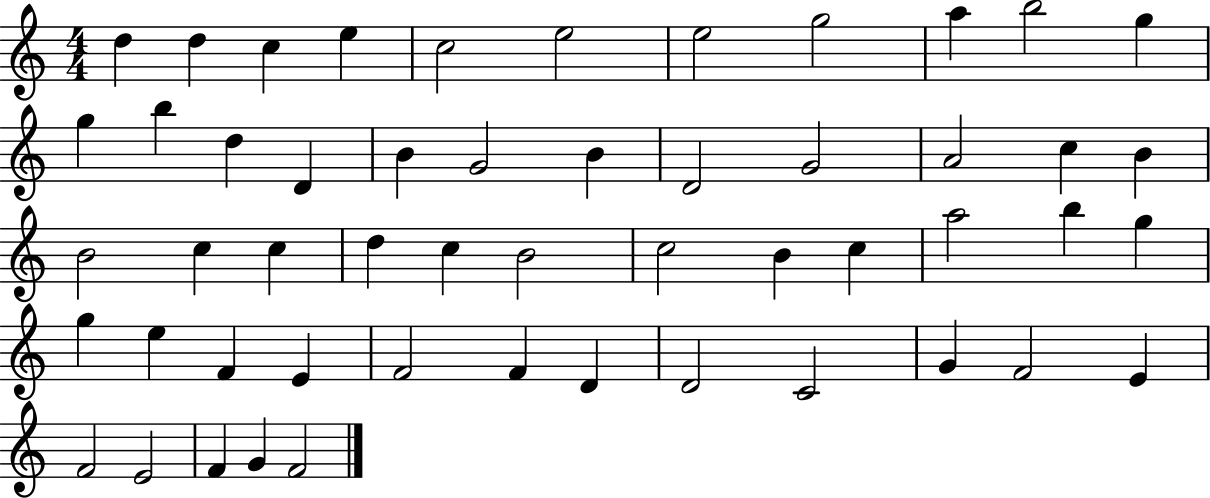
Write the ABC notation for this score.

X:1
T:
M:4/4
L:1/8
K:C
d2 d2 c2 e2 | c4 e4 | e4 g4 | a2 b4 g2 |
g2 b2 d2 D2 | B2 G4 B2 | D4 G4 | A4 c2 B2 |
B4 c2 c2 | d2 c2 B4 | c4 B2 c2 | a4 b2 g2 |
g2 e2 F2 E2 | F4 F2 D2 | D4 C4 | G2 F4 E2 |
F4 E4 | F2 G2 F4 |]